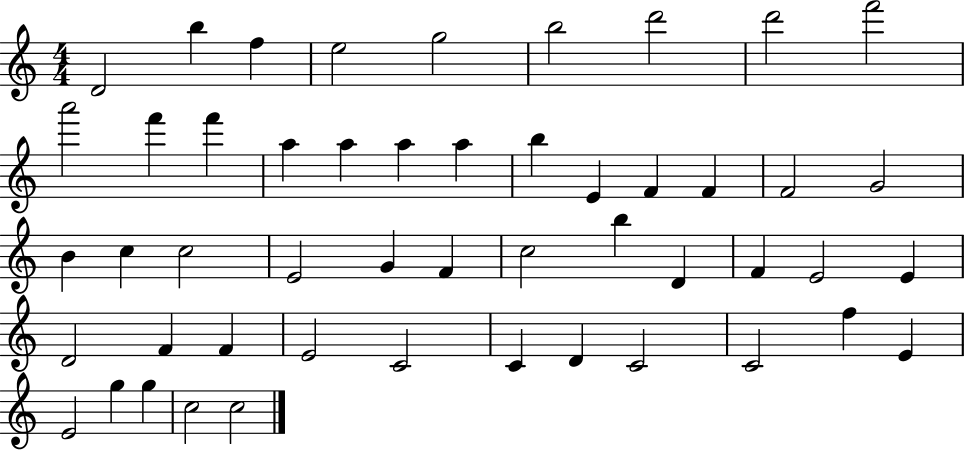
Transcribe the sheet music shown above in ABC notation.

X:1
T:
M:4/4
L:1/8
K:C
D4 b2 f2 | e4 g4 | b4 d'4 | d'4 f'4 |
a'4 f'2 f'2 | a2 a2 a2 a2 | b2 E2 F2 F2 | F4 G4 |
B2 c2 c4 | E4 G2 F2 | c4 b2 D2 | F2 E4 E2 |
D4 F2 F2 | E4 C4 | C2 D2 C4 | C4 f2 E2 |
E4 g2 g2 | c4 c4 |]